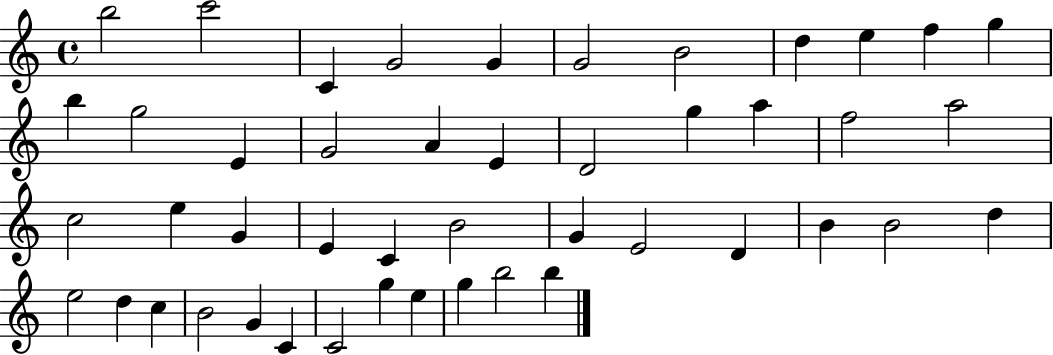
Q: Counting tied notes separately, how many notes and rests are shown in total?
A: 46